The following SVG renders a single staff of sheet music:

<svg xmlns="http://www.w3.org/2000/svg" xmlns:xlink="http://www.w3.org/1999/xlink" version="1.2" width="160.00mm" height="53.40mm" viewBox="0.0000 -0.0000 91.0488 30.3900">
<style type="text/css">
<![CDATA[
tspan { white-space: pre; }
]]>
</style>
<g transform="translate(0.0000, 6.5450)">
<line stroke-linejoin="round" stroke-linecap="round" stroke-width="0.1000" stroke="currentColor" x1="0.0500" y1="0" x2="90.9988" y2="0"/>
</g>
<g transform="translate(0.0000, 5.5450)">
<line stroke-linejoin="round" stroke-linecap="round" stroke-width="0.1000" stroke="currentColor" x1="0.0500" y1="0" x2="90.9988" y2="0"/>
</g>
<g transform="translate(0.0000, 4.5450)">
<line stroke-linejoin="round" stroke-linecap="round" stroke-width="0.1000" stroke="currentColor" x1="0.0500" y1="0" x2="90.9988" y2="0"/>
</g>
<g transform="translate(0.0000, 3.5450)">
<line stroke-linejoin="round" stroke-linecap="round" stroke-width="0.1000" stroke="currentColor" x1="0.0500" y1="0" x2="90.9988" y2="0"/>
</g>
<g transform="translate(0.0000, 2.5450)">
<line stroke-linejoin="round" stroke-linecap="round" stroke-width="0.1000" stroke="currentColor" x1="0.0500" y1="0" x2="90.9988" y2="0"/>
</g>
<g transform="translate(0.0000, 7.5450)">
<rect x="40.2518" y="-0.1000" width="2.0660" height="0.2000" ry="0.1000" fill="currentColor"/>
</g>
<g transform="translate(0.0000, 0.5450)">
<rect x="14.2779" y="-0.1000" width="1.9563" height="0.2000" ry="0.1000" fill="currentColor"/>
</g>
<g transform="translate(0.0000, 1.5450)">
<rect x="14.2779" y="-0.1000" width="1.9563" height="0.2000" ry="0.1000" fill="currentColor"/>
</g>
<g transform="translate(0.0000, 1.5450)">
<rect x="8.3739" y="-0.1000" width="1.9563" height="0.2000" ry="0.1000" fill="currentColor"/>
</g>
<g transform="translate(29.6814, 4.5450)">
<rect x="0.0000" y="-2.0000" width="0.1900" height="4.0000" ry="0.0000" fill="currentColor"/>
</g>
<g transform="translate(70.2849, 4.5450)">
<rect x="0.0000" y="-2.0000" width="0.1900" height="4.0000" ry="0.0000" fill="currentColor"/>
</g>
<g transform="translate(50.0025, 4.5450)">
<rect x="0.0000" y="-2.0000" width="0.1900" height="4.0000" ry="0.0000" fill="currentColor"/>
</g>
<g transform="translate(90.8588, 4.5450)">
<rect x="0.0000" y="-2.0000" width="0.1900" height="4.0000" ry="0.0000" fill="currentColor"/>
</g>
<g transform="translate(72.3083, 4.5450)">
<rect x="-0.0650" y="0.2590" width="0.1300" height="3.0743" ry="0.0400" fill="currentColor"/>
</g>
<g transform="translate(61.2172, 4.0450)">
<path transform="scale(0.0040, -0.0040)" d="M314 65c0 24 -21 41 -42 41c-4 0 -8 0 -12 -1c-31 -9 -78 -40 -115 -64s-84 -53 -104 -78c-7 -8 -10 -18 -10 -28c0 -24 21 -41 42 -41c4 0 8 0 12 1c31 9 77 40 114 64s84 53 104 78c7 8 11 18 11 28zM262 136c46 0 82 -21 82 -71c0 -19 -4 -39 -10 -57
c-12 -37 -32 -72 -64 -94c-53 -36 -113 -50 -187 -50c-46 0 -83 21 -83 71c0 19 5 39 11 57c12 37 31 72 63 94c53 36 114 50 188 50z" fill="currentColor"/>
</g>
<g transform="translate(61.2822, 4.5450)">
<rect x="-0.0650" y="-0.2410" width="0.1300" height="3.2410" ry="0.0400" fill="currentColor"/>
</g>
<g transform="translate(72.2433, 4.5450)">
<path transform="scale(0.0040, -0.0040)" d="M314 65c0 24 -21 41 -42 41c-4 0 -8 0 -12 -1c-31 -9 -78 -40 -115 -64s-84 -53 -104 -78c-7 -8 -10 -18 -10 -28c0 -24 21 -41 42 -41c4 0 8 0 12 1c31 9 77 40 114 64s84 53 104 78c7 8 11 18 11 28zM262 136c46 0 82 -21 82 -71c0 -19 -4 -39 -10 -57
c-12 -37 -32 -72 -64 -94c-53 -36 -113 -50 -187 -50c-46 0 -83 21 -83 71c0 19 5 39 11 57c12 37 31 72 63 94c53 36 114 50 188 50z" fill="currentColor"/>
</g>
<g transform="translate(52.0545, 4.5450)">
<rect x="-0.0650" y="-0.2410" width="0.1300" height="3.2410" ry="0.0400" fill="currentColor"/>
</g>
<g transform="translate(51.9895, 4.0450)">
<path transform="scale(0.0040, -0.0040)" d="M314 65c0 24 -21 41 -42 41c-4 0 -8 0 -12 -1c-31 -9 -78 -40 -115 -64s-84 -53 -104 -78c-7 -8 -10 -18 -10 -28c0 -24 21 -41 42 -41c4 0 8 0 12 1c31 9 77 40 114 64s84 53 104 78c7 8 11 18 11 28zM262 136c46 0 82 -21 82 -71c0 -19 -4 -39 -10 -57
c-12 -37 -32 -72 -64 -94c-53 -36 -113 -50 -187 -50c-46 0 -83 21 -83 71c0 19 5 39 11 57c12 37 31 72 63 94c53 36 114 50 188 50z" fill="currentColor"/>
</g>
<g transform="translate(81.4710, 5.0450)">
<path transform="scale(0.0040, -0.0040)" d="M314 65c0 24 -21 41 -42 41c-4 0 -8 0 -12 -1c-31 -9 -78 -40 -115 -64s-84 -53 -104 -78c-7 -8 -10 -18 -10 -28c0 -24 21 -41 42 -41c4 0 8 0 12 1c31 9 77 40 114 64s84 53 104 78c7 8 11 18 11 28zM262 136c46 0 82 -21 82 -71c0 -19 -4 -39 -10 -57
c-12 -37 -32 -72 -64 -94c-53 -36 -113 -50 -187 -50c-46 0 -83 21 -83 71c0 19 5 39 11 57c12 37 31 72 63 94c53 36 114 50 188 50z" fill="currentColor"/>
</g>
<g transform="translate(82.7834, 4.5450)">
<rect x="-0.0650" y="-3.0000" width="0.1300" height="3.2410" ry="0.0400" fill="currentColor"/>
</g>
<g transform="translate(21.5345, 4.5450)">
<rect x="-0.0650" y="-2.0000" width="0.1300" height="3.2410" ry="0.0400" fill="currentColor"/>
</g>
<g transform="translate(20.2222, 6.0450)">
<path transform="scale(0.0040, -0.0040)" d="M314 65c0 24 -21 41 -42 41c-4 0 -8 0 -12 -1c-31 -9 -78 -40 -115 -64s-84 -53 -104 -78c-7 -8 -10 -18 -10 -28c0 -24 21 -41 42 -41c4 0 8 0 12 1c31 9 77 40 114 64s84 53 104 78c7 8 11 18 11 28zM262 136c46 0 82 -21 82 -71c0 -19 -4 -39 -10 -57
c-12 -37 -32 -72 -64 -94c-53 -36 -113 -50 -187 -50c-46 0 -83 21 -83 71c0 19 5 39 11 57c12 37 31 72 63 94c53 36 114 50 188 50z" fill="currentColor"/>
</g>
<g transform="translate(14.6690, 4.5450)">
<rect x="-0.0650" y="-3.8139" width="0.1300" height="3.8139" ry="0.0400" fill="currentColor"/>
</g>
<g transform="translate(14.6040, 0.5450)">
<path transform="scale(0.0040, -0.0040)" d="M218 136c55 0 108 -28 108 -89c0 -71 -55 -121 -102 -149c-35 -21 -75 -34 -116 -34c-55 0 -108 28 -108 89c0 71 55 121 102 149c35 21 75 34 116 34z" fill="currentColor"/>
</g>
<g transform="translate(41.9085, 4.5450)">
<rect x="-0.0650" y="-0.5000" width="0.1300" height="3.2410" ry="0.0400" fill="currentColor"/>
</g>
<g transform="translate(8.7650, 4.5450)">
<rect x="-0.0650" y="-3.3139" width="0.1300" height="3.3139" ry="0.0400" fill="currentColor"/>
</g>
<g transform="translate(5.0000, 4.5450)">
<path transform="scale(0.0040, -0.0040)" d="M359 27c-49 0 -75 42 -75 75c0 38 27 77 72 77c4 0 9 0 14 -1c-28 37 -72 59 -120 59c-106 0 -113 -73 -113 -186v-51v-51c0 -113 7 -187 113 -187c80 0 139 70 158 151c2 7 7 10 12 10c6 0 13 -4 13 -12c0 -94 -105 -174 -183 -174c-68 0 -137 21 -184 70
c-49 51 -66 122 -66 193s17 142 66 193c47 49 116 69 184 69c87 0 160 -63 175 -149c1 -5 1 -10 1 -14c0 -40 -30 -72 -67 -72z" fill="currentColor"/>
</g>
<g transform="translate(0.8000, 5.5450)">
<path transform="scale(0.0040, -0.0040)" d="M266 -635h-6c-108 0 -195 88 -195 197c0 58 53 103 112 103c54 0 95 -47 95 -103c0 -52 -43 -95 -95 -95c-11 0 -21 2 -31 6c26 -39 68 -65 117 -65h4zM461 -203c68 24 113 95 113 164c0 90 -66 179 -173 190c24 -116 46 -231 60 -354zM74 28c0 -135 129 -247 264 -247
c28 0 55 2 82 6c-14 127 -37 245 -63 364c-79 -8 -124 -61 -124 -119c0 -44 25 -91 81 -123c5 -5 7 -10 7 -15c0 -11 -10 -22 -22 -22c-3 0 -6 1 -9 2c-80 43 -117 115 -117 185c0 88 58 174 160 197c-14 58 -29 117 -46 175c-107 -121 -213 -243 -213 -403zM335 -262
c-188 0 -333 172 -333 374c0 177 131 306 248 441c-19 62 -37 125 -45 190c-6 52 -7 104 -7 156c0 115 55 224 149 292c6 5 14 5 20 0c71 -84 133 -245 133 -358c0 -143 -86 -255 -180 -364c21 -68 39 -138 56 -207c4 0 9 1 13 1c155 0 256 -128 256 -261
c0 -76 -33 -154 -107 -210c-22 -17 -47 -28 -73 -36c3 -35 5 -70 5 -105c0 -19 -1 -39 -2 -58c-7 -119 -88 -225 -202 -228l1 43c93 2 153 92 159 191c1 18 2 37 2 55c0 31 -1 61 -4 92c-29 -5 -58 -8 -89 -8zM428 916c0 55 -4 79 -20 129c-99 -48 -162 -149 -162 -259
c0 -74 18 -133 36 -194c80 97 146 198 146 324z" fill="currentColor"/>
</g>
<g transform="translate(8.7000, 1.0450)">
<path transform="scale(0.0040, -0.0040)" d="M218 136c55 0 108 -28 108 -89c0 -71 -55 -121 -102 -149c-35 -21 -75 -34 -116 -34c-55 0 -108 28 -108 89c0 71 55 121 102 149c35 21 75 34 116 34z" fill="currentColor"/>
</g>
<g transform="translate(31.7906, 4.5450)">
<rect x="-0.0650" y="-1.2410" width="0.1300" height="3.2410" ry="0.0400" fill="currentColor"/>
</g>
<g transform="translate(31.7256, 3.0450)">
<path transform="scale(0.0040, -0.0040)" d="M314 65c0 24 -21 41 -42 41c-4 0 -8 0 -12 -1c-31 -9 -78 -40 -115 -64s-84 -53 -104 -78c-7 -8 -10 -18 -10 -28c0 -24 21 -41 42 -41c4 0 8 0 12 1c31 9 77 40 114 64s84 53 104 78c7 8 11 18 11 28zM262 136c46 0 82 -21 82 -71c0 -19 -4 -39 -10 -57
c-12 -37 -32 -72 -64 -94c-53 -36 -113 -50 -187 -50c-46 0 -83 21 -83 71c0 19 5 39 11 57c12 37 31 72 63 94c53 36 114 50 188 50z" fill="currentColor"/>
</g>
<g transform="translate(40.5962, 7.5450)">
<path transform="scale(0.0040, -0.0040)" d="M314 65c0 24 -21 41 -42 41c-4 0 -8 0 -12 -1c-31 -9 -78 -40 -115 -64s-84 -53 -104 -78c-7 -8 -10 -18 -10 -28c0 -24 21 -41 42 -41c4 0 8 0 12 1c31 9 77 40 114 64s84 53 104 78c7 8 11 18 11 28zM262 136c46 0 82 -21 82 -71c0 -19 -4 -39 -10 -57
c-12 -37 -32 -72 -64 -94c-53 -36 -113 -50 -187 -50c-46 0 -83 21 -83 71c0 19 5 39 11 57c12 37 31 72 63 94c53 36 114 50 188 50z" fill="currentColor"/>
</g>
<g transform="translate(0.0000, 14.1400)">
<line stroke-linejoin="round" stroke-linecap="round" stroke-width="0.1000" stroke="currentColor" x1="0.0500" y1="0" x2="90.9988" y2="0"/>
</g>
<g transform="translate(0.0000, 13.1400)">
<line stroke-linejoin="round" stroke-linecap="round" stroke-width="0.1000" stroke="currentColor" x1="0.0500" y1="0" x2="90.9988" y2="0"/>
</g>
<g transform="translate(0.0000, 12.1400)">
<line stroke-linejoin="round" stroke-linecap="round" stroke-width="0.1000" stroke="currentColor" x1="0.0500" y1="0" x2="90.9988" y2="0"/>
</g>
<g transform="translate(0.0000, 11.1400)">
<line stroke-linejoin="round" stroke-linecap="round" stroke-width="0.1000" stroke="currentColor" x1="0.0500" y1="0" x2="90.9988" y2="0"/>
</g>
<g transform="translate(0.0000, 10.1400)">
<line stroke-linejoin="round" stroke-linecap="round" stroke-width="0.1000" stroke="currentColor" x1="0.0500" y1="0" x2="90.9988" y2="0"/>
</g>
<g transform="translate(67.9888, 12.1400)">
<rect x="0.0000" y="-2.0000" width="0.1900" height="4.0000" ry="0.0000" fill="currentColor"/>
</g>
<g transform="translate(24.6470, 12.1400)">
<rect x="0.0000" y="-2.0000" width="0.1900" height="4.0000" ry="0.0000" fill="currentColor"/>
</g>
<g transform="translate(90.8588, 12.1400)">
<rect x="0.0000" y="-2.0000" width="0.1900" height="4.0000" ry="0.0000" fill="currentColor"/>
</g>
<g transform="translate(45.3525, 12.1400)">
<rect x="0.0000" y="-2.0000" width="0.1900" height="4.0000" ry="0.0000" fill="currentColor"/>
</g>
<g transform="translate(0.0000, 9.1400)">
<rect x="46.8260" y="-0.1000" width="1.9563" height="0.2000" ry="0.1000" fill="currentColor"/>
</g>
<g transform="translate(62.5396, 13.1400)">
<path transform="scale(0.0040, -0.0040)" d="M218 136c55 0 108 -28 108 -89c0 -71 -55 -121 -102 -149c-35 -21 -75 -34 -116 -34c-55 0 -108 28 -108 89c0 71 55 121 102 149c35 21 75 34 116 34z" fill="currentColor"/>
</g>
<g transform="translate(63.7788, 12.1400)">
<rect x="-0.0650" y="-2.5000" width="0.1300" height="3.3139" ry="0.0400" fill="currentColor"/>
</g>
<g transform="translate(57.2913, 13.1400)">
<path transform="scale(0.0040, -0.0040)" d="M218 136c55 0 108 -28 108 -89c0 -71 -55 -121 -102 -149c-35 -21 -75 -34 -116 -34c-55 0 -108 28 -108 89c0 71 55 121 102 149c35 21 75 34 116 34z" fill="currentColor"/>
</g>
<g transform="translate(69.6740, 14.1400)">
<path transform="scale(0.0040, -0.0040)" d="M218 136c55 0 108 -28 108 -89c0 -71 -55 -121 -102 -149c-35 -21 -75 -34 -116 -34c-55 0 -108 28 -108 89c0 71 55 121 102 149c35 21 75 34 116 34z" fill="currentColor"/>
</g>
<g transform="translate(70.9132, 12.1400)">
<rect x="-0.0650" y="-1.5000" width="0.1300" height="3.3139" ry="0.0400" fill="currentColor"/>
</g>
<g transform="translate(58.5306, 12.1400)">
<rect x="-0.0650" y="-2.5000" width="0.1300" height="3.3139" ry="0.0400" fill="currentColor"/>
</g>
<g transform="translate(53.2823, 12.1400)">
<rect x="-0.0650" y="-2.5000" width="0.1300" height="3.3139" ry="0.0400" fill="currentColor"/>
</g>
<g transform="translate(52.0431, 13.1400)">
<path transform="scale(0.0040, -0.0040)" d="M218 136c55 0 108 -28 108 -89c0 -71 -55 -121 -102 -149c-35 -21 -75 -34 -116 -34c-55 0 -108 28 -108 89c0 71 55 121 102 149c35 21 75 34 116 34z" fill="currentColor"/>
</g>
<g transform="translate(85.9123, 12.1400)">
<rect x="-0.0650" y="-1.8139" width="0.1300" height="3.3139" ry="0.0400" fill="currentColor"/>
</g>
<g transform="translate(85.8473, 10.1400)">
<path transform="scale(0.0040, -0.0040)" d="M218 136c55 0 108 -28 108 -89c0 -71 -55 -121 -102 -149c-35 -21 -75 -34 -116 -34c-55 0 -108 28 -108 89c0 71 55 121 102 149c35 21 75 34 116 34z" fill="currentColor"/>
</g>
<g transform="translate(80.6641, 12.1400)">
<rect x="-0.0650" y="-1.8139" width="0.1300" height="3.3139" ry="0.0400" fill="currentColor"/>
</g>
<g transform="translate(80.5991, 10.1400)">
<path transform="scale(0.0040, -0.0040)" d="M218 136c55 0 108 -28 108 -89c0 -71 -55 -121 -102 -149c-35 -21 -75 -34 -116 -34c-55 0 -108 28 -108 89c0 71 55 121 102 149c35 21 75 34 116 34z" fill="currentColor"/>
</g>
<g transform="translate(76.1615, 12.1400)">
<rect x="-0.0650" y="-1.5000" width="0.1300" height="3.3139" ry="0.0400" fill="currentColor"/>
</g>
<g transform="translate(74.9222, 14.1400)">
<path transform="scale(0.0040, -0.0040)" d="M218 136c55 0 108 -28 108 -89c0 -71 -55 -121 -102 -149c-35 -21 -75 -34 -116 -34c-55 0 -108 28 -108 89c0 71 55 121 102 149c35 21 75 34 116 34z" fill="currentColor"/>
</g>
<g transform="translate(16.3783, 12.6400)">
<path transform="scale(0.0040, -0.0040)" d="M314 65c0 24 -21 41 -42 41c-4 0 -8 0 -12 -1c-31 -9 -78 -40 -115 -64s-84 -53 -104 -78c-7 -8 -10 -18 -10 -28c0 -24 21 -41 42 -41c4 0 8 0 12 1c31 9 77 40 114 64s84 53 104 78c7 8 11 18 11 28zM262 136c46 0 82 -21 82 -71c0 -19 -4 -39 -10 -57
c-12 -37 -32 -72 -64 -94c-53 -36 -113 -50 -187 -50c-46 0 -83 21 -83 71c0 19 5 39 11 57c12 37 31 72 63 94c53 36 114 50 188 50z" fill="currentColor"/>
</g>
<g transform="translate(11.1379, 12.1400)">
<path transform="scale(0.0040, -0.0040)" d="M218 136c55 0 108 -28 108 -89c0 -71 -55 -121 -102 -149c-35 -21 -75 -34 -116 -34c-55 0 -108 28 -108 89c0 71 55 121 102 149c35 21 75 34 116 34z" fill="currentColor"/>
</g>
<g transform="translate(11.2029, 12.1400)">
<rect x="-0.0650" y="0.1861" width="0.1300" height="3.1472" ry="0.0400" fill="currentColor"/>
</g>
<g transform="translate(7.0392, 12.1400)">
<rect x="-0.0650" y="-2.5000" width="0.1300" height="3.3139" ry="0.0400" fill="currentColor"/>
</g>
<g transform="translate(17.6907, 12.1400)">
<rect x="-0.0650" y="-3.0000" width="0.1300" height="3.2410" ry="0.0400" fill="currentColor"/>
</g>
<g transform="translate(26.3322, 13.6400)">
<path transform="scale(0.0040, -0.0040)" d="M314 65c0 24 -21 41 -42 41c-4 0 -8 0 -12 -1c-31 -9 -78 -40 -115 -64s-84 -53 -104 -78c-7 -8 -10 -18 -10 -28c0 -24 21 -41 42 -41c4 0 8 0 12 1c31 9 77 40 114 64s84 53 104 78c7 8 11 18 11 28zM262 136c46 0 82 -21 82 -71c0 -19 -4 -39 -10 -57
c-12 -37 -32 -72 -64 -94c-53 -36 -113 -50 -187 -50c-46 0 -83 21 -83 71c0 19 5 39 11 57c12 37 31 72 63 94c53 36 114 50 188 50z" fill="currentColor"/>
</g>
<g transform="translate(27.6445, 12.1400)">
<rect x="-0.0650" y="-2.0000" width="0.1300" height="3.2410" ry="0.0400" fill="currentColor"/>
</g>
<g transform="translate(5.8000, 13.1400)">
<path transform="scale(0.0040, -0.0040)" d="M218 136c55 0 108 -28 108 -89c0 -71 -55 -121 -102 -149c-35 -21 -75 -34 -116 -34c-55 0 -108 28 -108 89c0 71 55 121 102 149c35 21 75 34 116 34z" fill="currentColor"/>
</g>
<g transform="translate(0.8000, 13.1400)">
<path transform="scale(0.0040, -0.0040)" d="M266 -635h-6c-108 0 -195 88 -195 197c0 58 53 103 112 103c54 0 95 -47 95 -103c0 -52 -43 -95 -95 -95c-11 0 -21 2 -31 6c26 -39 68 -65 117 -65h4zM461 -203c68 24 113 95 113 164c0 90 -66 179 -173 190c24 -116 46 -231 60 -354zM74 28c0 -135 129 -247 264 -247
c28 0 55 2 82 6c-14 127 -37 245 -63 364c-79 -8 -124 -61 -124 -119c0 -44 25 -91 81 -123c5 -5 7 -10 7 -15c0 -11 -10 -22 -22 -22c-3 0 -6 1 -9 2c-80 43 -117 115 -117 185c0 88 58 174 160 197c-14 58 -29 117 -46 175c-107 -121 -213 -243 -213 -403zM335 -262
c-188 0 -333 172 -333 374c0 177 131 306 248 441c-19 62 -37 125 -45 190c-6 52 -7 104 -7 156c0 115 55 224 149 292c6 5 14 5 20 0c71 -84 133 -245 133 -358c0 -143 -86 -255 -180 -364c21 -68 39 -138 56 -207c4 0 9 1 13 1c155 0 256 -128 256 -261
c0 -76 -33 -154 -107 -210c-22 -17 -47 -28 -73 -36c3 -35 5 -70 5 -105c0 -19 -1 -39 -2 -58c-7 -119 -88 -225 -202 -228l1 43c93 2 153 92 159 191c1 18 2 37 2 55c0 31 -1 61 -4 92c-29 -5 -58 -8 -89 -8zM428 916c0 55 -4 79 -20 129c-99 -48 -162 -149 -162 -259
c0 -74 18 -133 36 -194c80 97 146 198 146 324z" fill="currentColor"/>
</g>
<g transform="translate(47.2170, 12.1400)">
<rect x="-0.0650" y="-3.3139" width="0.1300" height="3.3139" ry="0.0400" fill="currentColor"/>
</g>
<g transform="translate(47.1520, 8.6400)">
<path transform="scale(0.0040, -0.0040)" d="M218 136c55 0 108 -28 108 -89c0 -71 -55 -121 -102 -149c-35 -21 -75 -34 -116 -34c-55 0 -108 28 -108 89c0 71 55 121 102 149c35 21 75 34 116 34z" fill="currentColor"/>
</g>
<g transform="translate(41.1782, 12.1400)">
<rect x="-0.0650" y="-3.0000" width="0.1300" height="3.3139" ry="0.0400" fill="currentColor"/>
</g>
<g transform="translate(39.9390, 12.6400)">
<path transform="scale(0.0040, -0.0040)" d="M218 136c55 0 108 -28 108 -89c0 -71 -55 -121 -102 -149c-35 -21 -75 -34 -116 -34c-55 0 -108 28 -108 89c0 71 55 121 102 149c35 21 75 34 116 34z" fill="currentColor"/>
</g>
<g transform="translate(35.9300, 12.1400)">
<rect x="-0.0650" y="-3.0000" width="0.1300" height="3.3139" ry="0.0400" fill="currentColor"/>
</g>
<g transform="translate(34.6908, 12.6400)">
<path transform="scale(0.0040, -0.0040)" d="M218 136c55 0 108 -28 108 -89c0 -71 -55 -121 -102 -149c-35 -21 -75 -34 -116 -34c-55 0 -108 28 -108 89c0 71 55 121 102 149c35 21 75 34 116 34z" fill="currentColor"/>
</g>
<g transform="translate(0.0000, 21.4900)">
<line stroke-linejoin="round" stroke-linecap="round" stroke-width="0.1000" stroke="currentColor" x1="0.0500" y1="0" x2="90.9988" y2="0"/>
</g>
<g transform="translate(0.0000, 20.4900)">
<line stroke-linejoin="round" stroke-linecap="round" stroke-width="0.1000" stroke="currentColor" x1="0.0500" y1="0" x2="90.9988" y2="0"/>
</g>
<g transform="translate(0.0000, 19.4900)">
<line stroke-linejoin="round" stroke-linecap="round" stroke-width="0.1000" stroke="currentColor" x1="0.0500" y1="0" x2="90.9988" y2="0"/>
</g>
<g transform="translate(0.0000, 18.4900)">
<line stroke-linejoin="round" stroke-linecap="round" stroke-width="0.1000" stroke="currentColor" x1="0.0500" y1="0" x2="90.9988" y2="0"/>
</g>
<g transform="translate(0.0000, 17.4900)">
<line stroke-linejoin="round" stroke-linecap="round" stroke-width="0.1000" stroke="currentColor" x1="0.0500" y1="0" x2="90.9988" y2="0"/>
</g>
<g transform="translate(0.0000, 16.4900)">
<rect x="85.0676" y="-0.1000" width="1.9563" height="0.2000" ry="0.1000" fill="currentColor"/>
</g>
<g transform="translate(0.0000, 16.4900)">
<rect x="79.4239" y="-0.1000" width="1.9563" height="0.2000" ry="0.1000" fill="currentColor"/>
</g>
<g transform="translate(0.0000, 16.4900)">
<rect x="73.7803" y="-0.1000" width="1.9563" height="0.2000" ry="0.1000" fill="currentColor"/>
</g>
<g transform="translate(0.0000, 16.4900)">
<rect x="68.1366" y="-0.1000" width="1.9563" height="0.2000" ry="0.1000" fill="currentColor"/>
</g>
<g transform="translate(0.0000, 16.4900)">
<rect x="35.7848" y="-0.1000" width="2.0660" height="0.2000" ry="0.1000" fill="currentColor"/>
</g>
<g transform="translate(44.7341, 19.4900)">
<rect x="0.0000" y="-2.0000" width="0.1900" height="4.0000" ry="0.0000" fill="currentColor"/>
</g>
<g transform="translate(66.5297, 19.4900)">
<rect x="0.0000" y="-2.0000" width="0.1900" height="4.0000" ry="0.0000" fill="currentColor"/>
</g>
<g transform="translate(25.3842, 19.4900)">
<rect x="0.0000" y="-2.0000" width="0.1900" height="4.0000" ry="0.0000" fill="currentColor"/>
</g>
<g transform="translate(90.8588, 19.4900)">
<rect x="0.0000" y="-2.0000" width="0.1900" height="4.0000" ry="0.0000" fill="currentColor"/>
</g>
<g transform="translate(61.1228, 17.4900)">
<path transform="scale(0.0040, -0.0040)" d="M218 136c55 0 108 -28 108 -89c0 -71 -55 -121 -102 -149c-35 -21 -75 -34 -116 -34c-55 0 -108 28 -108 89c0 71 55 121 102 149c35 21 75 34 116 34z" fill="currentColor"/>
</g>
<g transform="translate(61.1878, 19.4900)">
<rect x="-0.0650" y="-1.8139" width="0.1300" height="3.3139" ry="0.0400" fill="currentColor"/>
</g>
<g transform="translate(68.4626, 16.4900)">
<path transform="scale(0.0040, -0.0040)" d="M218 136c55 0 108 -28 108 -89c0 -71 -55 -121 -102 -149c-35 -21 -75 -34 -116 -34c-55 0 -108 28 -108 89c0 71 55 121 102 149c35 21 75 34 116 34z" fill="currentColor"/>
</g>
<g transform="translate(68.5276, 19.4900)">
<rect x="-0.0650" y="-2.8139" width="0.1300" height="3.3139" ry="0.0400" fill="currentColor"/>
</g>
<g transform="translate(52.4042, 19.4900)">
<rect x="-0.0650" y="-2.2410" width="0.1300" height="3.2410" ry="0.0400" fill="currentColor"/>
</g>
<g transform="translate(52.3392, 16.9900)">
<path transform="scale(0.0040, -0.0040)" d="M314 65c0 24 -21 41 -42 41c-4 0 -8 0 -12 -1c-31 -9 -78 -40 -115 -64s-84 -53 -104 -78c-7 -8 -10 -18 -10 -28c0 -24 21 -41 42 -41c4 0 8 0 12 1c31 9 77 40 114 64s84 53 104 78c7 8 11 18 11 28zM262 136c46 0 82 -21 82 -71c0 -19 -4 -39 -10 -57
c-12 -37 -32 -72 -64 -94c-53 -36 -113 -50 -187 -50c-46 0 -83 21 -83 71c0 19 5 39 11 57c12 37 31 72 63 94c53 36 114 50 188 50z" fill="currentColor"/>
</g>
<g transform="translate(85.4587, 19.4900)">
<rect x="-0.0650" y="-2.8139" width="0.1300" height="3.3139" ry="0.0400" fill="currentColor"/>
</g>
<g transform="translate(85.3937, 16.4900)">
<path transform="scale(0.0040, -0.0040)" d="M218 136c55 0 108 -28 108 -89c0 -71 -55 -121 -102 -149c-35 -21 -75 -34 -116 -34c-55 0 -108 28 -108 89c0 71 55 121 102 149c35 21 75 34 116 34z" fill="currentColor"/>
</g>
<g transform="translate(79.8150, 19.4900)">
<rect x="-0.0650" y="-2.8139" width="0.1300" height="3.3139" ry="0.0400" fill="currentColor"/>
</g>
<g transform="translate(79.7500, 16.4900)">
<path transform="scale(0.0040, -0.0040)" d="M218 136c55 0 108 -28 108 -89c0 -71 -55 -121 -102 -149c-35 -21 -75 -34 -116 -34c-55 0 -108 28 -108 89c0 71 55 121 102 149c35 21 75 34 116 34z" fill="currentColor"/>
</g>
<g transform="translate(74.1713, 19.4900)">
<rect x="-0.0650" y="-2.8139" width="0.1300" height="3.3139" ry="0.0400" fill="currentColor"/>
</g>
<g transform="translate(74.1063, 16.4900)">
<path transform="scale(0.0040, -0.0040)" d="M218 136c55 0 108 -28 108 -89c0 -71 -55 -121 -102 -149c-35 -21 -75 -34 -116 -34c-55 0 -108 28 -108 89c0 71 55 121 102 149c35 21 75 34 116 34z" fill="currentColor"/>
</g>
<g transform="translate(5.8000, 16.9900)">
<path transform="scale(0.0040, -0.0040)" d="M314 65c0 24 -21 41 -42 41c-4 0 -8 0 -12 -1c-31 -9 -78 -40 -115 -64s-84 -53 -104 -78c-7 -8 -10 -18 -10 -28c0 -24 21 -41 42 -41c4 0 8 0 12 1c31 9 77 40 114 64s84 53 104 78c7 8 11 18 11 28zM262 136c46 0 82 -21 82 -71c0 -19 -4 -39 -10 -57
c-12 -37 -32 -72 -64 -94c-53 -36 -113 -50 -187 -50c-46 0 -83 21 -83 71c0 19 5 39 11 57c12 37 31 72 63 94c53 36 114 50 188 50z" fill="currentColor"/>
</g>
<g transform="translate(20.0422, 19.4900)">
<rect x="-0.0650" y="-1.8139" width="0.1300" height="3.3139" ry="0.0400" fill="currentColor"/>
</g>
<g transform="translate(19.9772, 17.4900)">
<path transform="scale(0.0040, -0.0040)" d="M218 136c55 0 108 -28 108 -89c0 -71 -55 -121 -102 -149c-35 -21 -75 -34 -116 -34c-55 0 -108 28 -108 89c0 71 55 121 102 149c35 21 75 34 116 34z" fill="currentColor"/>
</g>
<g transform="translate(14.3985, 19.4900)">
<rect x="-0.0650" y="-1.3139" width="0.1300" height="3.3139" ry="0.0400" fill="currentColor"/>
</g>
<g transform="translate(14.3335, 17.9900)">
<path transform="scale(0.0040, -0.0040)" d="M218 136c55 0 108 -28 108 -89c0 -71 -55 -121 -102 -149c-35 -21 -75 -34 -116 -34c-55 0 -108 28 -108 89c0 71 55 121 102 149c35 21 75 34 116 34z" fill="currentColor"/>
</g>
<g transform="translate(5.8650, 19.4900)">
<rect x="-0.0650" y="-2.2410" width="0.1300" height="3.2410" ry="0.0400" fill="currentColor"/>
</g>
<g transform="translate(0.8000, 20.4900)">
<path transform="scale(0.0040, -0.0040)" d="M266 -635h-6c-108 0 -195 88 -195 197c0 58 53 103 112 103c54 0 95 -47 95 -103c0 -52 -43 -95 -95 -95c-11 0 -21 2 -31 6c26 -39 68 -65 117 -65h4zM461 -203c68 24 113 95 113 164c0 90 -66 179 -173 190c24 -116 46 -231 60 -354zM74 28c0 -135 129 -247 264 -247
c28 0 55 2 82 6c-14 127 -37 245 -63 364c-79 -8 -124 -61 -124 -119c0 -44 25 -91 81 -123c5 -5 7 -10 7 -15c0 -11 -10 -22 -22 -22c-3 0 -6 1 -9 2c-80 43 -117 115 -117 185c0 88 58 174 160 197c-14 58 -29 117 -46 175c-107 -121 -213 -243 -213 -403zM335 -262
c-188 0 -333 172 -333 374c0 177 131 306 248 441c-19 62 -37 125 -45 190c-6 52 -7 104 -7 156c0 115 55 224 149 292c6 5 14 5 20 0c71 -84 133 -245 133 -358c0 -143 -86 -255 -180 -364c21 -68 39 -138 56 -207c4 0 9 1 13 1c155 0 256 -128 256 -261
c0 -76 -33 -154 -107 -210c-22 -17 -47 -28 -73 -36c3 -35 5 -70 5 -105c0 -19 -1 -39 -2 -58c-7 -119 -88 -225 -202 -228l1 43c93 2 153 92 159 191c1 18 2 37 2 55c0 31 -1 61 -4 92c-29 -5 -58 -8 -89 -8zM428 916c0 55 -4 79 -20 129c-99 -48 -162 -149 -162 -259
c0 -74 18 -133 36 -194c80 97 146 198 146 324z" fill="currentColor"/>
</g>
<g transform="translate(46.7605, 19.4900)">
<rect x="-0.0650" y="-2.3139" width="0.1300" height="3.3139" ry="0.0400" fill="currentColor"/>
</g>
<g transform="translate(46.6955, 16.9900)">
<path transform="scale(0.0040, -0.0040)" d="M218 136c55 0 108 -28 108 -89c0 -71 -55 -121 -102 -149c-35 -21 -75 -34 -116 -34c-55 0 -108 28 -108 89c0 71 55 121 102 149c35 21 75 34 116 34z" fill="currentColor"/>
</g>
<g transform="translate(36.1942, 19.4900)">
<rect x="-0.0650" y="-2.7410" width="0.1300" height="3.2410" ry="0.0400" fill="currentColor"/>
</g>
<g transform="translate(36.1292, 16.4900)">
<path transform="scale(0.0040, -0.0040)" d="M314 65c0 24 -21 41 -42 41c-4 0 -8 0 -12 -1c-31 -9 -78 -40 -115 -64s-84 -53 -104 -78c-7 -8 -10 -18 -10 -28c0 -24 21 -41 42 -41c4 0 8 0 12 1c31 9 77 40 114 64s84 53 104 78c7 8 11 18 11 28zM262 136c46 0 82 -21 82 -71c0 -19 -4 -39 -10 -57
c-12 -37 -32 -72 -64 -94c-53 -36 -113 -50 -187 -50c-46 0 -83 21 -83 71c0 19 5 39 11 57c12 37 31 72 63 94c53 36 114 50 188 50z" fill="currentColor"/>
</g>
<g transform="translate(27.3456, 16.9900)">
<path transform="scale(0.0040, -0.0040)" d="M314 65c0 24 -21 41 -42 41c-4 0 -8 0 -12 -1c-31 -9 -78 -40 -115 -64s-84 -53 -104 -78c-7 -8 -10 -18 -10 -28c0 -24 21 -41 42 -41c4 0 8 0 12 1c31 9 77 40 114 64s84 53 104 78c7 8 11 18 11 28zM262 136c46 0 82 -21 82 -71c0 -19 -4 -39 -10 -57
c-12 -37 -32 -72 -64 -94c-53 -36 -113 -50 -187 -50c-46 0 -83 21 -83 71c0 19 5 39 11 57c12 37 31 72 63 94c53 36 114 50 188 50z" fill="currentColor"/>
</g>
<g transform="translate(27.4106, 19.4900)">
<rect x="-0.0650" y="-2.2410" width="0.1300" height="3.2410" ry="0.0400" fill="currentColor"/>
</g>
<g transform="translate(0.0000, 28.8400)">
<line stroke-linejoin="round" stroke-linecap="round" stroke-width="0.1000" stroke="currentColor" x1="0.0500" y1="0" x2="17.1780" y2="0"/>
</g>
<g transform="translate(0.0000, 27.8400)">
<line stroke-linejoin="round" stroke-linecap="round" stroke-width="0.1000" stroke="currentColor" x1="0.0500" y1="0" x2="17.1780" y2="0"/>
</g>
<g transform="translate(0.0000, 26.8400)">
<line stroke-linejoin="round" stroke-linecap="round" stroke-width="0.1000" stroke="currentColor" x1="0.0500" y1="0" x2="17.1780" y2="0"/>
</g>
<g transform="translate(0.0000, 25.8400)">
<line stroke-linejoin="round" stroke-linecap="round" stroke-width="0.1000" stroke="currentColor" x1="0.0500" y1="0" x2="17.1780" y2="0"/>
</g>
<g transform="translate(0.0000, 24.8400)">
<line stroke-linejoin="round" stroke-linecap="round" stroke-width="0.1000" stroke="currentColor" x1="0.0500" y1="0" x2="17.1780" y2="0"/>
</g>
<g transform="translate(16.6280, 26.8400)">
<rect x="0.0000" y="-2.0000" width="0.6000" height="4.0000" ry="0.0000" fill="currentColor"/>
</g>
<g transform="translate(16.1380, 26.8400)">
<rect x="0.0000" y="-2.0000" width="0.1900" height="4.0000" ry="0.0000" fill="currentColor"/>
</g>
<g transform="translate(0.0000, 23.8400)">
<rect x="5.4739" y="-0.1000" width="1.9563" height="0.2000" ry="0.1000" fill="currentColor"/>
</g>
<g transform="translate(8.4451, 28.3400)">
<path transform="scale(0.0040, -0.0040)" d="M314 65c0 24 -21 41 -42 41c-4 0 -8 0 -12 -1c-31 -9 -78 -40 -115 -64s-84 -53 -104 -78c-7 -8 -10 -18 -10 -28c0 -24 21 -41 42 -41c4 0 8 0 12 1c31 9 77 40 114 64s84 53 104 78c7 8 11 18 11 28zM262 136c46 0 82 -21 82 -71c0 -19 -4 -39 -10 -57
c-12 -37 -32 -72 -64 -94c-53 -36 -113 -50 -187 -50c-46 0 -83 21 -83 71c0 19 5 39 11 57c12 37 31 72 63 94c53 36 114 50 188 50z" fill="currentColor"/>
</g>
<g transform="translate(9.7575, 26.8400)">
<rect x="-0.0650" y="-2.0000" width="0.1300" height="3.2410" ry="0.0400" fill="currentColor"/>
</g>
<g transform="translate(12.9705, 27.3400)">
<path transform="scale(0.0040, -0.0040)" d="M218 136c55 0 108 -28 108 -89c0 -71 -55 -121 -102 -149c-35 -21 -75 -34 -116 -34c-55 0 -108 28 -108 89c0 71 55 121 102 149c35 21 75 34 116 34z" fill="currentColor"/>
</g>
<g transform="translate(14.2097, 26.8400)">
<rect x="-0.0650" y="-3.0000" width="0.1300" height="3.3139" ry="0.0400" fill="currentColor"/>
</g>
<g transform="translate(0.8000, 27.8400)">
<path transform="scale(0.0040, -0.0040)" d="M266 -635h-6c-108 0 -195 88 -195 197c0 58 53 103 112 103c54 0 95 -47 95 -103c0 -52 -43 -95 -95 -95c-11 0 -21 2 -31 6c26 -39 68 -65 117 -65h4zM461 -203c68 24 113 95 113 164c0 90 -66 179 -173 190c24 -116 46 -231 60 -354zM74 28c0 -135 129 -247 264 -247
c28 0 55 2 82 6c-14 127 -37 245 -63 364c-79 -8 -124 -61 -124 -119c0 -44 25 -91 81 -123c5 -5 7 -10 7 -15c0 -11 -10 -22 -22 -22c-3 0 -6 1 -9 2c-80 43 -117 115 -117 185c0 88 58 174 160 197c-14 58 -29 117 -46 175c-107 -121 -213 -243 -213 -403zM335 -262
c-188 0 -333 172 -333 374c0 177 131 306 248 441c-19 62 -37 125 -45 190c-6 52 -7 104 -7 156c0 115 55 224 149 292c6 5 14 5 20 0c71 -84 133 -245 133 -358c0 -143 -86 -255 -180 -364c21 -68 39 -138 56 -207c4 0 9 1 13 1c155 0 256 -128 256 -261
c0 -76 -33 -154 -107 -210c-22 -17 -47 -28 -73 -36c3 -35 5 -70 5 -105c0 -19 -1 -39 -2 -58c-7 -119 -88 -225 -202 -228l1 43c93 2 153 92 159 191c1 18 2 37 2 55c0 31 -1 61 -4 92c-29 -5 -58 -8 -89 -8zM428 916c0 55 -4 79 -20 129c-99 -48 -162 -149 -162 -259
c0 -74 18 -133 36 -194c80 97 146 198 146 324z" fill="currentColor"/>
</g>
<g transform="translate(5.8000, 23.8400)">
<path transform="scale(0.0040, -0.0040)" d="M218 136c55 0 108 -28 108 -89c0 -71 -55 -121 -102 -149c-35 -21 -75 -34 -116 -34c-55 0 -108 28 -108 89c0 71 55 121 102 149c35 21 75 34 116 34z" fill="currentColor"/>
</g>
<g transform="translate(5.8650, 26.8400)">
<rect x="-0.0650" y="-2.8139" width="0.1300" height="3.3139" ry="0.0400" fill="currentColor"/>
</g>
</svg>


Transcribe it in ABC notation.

X:1
T:
M:C
L:1/8
K:C
b2 c'2 F4 | e4 C4 | c4 c4 | B4 A4 |
G2 B2 A4 | F4 A2 A2 | b2 G2 G2 G2 | E2 E2 f2 f2 |
g4 e2 f2 | g4 a4 | g2 g4 f2 | a2 a2 a2 a2 |
a2 F4 A2 |]